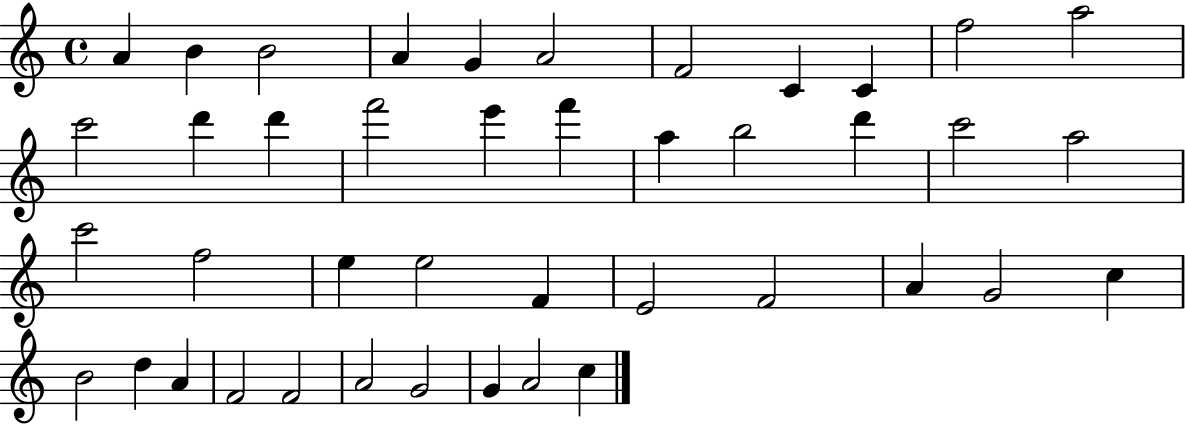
{
  \clef treble
  \time 4/4
  \defaultTimeSignature
  \key c \major
  a'4 b'4 b'2 | a'4 g'4 a'2 | f'2 c'4 c'4 | f''2 a''2 | \break c'''2 d'''4 d'''4 | f'''2 e'''4 f'''4 | a''4 b''2 d'''4 | c'''2 a''2 | \break c'''2 f''2 | e''4 e''2 f'4 | e'2 f'2 | a'4 g'2 c''4 | \break b'2 d''4 a'4 | f'2 f'2 | a'2 g'2 | g'4 a'2 c''4 | \break \bar "|."
}